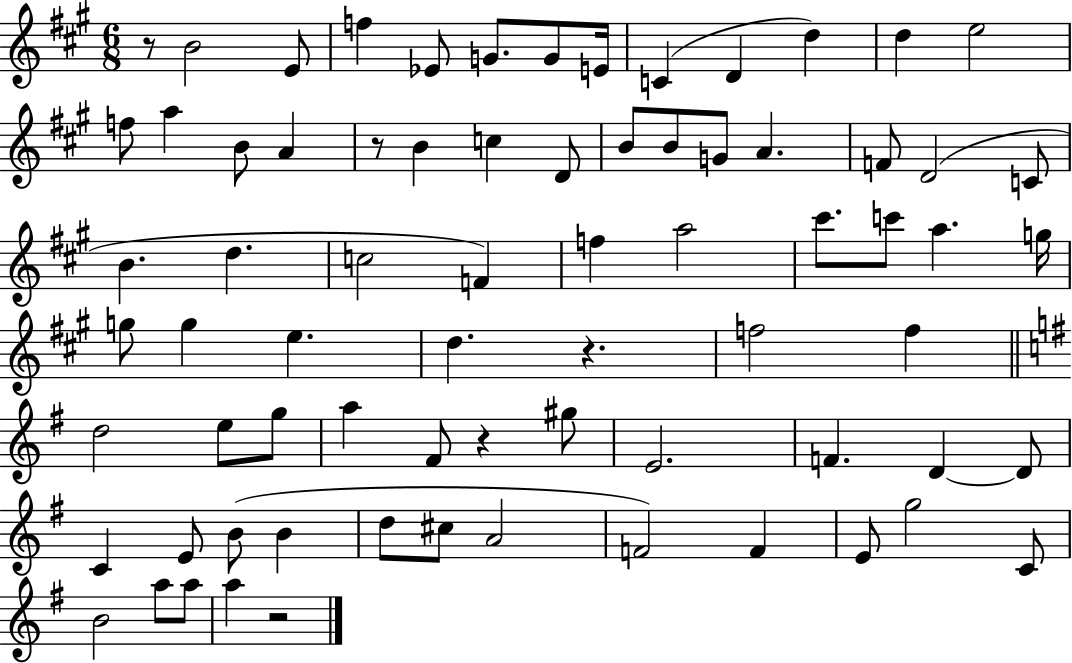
{
  \clef treble
  \numericTimeSignature
  \time 6/8
  \key a \major
  r8 b'2 e'8 | f''4 ees'8 g'8. g'8 e'16 | c'4( d'4 d''4) | d''4 e''2 | \break f''8 a''4 b'8 a'4 | r8 b'4 c''4 d'8 | b'8 b'8 g'8 a'4. | f'8 d'2( c'8 | \break b'4. d''4. | c''2 f'4) | f''4 a''2 | cis'''8. c'''8 a''4. g''16 | \break g''8 g''4 e''4. | d''4. r4. | f''2 f''4 | \bar "||" \break \key e \minor d''2 e''8 g''8 | a''4 fis'8 r4 gis''8 | e'2. | f'4. d'4~ d'8 | \break c'4 e'8 b'8( b'4 | d''8 cis''8 a'2 | f'2) f'4 | e'8 g''2 c'8 | \break b'2 a''8 a''8 | a''4 r2 | \bar "|."
}